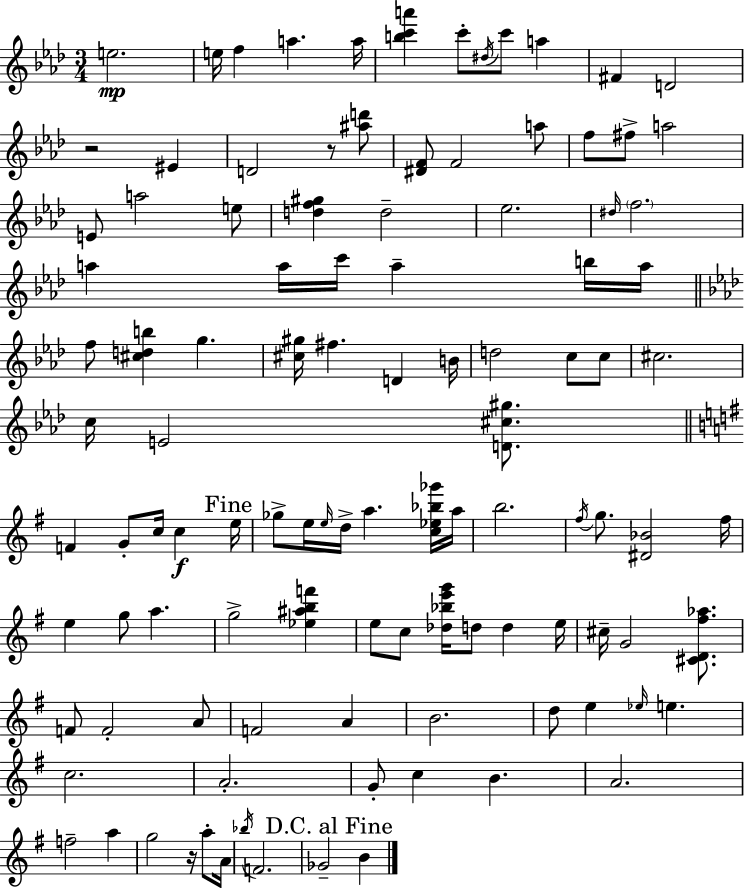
{
  \clef treble
  \numericTimeSignature
  \time 3/4
  \key aes \major
  e''2.\mp | e''16 f''4 a''4. a''16 | <b'' c''' a'''>4 c'''8-. \acciaccatura { dis''16 } c'''8 a''4 | fis'4 d'2 | \break r2 eis'4 | d'2 r8 <ais'' d'''>8 | <dis' f'>8 f'2 a''8 | f''8 fis''8-> a''2 | \break e'8 a''2 e''8 | <d'' f'' gis''>4 d''2-- | ees''2. | \grace { dis''16 } \parenthesize f''2. | \break a''4 a''16 c'''16 a''4-- b''16 a''16 | \bar "||" \break \key f \minor f''8 <cis'' d'' b''>4 g''4. | <cis'' gis''>16 fis''4. d'4 b'16 | d''2 c''8 c''8 | cis''2. | \break c''16 e'2 <d' cis'' gis''>8. | \bar "||" \break \key e \minor f'4 g'8-. c''16 c''4\f e''16 | \once \override Score.RehearsalMark.break-visibility = #begin-of-line-invisible \once \override Score.RehearsalMark.self-alignment-X = #RIGHT \mark "Fine" ges''8-> e''16 \grace { e''16 } d''16-> a''4. <c'' ees'' bes'' ges'''>16 a''16 | b''2. | \acciaccatura { fis''16 } g''8. <dis' bes'>2 fis''16 | \break e''4 g''8 a''4. | g''2-> <ees'' ais'' b'' f'''>4 | e''8 c''8 <des'' bes'' e''' g'''>16 d''8 d''4 e''16 | cis''16-- g'2 <cis' d' fis'' aes''>8. | \break f'8 f'2-. a'8 | f'2 a'4 | b'2. | d''8 e''4 \grace { ees''16 } e''4. | \break c''2. | a'2.-. | g'8-. c''4 b'4. | a'2. | \break f''2-- a''4 | g''2 r16 a''8-. a'16 | \acciaccatura { bes''16 } f'2. | ges'2-- b'4 | \break \once \override Score.RehearsalMark.break-visibility = #begin-of-line-invisible \once \override Score.RehearsalMark.self-alignment-X = #RIGHT \mark "D.C. al Fine" \bar "|."
}